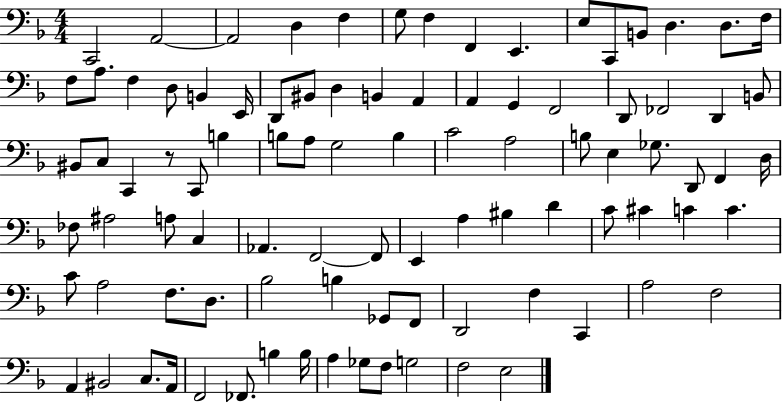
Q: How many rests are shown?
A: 1